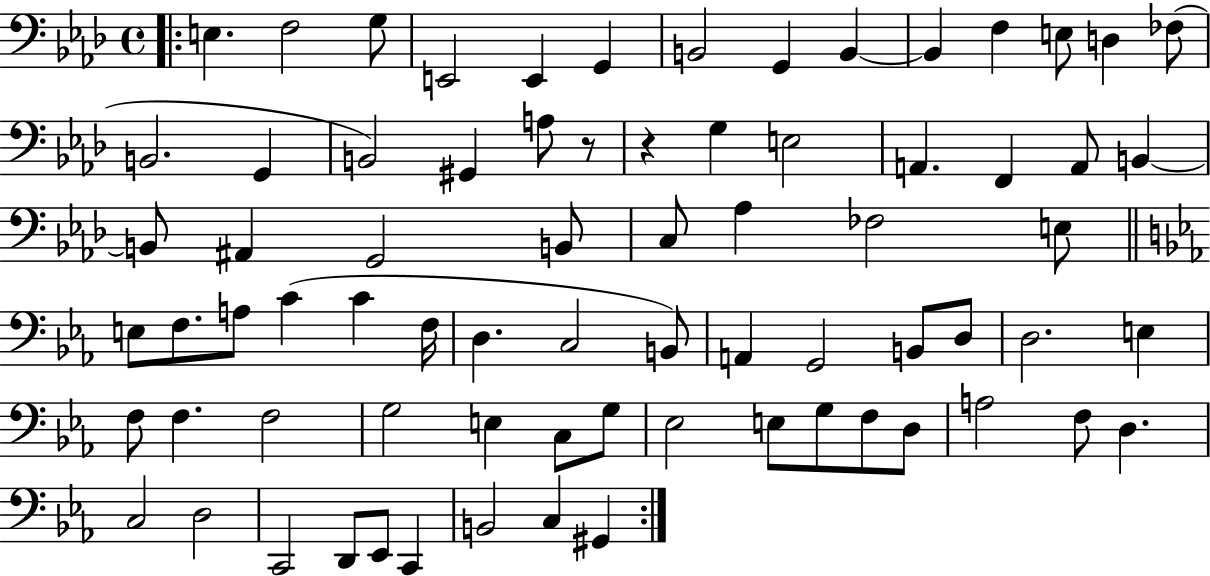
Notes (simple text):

E3/q. F3/h G3/e E2/h E2/q G2/q B2/h G2/q B2/q B2/q F3/q E3/e D3/q Fb3/e B2/h. G2/q B2/h G#2/q A3/e R/e R/q G3/q E3/h A2/q. F2/q A2/e B2/q B2/e A#2/q G2/h B2/e C3/e Ab3/q Fb3/h E3/e E3/e F3/e. A3/e C4/q C4/q F3/s D3/q. C3/h B2/e A2/q G2/h B2/e D3/e D3/h. E3/q F3/e F3/q. F3/h G3/h E3/q C3/e G3/e Eb3/h E3/e G3/e F3/e D3/e A3/h F3/e D3/q. C3/h D3/h C2/h D2/e Eb2/e C2/q B2/h C3/q G#2/q